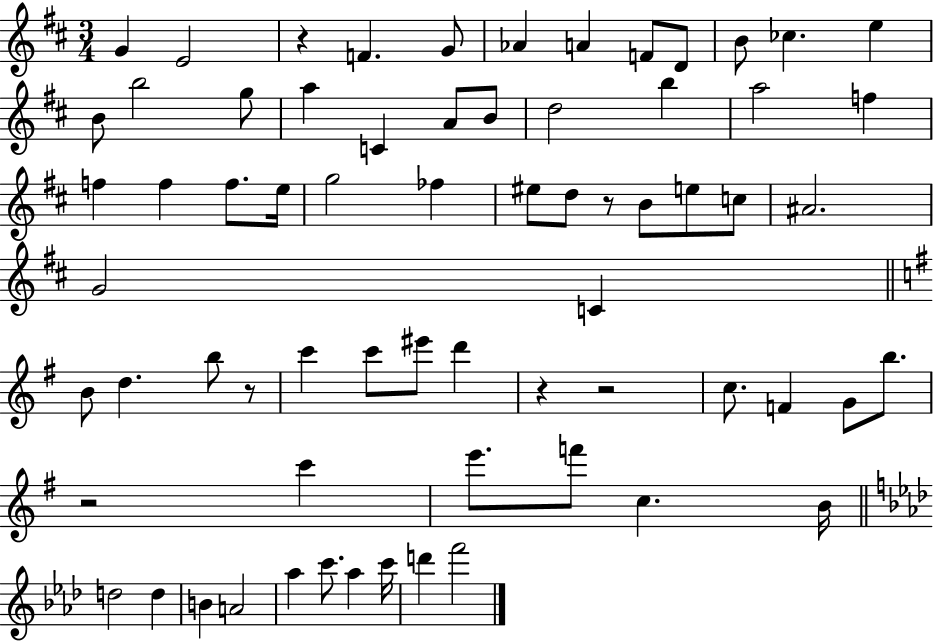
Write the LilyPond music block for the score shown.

{
  \clef treble
  \numericTimeSignature
  \time 3/4
  \key d \major
  g'4 e'2 | r4 f'4. g'8 | aes'4 a'4 f'8 d'8 | b'8 ces''4. e''4 | \break b'8 b''2 g''8 | a''4 c'4 a'8 b'8 | d''2 b''4 | a''2 f''4 | \break f''4 f''4 f''8. e''16 | g''2 fes''4 | eis''8 d''8 r8 b'8 e''8 c''8 | ais'2. | \break g'2 c'4 | \bar "||" \break \key e \minor b'8 d''4. b''8 r8 | c'''4 c'''8 eis'''8 d'''4 | r4 r2 | c''8. f'4 g'8 b''8. | \break r2 c'''4 | e'''8. f'''8 c''4. b'16 | \bar "||" \break \key aes \major d''2 d''4 | b'4 a'2 | aes''4 c'''8. aes''4 c'''16 | d'''4 f'''2 | \break \bar "|."
}